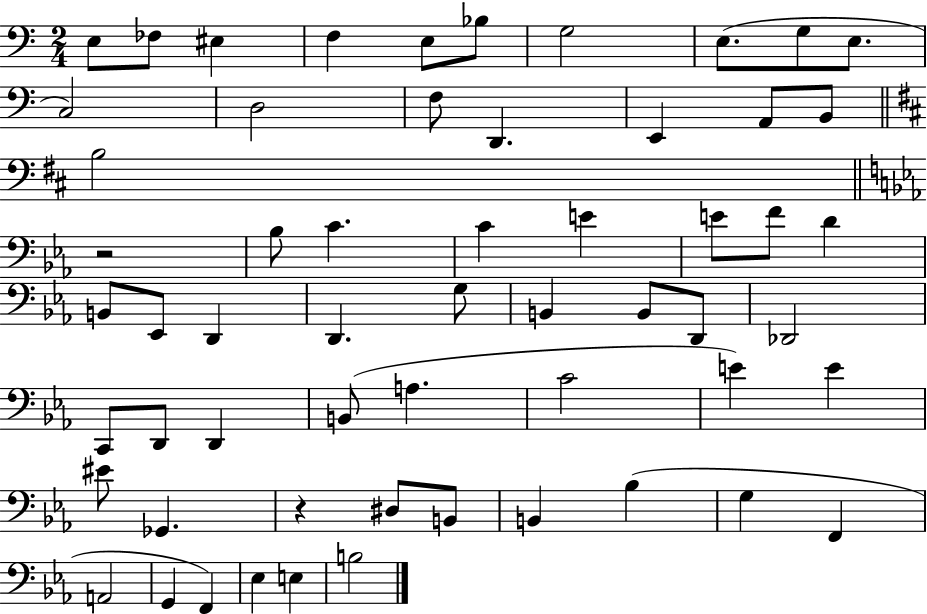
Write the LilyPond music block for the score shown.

{
  \clef bass
  \numericTimeSignature
  \time 2/4
  \key c \major
  e8 fes8 eis4 | f4 e8 bes8 | g2 | e8.( g8 e8. | \break c2) | d2 | f8 d,4. | e,4 a,8 b,8 | \break \bar "||" \break \key d \major b2 | \bar "||" \break \key ees \major r2 | bes8 c'4. | c'4 e'4 | e'8 f'8 d'4 | \break b,8 ees,8 d,4 | d,4. g8 | b,4 b,8 d,8 | des,2 | \break c,8 d,8 d,4 | b,8( a4. | c'2 | e'4) e'4 | \break eis'8 ges,4. | r4 dis8 b,8 | b,4 bes4( | g4 f,4 | \break a,2 | g,4 f,4) | ees4 e4 | b2 | \break \bar "|."
}